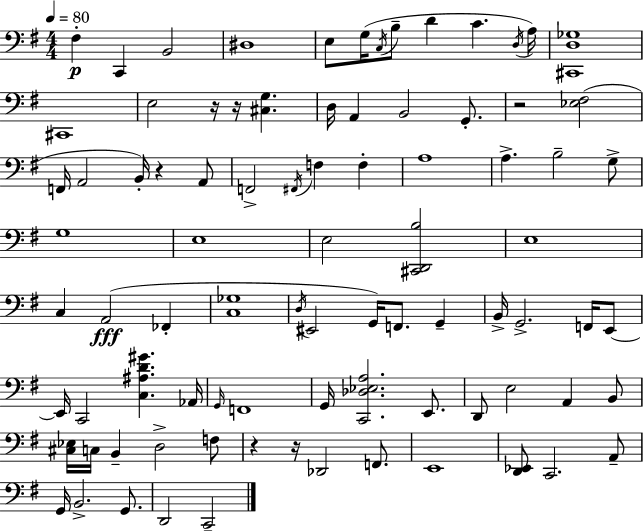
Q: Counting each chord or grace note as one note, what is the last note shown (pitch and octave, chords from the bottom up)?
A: C2